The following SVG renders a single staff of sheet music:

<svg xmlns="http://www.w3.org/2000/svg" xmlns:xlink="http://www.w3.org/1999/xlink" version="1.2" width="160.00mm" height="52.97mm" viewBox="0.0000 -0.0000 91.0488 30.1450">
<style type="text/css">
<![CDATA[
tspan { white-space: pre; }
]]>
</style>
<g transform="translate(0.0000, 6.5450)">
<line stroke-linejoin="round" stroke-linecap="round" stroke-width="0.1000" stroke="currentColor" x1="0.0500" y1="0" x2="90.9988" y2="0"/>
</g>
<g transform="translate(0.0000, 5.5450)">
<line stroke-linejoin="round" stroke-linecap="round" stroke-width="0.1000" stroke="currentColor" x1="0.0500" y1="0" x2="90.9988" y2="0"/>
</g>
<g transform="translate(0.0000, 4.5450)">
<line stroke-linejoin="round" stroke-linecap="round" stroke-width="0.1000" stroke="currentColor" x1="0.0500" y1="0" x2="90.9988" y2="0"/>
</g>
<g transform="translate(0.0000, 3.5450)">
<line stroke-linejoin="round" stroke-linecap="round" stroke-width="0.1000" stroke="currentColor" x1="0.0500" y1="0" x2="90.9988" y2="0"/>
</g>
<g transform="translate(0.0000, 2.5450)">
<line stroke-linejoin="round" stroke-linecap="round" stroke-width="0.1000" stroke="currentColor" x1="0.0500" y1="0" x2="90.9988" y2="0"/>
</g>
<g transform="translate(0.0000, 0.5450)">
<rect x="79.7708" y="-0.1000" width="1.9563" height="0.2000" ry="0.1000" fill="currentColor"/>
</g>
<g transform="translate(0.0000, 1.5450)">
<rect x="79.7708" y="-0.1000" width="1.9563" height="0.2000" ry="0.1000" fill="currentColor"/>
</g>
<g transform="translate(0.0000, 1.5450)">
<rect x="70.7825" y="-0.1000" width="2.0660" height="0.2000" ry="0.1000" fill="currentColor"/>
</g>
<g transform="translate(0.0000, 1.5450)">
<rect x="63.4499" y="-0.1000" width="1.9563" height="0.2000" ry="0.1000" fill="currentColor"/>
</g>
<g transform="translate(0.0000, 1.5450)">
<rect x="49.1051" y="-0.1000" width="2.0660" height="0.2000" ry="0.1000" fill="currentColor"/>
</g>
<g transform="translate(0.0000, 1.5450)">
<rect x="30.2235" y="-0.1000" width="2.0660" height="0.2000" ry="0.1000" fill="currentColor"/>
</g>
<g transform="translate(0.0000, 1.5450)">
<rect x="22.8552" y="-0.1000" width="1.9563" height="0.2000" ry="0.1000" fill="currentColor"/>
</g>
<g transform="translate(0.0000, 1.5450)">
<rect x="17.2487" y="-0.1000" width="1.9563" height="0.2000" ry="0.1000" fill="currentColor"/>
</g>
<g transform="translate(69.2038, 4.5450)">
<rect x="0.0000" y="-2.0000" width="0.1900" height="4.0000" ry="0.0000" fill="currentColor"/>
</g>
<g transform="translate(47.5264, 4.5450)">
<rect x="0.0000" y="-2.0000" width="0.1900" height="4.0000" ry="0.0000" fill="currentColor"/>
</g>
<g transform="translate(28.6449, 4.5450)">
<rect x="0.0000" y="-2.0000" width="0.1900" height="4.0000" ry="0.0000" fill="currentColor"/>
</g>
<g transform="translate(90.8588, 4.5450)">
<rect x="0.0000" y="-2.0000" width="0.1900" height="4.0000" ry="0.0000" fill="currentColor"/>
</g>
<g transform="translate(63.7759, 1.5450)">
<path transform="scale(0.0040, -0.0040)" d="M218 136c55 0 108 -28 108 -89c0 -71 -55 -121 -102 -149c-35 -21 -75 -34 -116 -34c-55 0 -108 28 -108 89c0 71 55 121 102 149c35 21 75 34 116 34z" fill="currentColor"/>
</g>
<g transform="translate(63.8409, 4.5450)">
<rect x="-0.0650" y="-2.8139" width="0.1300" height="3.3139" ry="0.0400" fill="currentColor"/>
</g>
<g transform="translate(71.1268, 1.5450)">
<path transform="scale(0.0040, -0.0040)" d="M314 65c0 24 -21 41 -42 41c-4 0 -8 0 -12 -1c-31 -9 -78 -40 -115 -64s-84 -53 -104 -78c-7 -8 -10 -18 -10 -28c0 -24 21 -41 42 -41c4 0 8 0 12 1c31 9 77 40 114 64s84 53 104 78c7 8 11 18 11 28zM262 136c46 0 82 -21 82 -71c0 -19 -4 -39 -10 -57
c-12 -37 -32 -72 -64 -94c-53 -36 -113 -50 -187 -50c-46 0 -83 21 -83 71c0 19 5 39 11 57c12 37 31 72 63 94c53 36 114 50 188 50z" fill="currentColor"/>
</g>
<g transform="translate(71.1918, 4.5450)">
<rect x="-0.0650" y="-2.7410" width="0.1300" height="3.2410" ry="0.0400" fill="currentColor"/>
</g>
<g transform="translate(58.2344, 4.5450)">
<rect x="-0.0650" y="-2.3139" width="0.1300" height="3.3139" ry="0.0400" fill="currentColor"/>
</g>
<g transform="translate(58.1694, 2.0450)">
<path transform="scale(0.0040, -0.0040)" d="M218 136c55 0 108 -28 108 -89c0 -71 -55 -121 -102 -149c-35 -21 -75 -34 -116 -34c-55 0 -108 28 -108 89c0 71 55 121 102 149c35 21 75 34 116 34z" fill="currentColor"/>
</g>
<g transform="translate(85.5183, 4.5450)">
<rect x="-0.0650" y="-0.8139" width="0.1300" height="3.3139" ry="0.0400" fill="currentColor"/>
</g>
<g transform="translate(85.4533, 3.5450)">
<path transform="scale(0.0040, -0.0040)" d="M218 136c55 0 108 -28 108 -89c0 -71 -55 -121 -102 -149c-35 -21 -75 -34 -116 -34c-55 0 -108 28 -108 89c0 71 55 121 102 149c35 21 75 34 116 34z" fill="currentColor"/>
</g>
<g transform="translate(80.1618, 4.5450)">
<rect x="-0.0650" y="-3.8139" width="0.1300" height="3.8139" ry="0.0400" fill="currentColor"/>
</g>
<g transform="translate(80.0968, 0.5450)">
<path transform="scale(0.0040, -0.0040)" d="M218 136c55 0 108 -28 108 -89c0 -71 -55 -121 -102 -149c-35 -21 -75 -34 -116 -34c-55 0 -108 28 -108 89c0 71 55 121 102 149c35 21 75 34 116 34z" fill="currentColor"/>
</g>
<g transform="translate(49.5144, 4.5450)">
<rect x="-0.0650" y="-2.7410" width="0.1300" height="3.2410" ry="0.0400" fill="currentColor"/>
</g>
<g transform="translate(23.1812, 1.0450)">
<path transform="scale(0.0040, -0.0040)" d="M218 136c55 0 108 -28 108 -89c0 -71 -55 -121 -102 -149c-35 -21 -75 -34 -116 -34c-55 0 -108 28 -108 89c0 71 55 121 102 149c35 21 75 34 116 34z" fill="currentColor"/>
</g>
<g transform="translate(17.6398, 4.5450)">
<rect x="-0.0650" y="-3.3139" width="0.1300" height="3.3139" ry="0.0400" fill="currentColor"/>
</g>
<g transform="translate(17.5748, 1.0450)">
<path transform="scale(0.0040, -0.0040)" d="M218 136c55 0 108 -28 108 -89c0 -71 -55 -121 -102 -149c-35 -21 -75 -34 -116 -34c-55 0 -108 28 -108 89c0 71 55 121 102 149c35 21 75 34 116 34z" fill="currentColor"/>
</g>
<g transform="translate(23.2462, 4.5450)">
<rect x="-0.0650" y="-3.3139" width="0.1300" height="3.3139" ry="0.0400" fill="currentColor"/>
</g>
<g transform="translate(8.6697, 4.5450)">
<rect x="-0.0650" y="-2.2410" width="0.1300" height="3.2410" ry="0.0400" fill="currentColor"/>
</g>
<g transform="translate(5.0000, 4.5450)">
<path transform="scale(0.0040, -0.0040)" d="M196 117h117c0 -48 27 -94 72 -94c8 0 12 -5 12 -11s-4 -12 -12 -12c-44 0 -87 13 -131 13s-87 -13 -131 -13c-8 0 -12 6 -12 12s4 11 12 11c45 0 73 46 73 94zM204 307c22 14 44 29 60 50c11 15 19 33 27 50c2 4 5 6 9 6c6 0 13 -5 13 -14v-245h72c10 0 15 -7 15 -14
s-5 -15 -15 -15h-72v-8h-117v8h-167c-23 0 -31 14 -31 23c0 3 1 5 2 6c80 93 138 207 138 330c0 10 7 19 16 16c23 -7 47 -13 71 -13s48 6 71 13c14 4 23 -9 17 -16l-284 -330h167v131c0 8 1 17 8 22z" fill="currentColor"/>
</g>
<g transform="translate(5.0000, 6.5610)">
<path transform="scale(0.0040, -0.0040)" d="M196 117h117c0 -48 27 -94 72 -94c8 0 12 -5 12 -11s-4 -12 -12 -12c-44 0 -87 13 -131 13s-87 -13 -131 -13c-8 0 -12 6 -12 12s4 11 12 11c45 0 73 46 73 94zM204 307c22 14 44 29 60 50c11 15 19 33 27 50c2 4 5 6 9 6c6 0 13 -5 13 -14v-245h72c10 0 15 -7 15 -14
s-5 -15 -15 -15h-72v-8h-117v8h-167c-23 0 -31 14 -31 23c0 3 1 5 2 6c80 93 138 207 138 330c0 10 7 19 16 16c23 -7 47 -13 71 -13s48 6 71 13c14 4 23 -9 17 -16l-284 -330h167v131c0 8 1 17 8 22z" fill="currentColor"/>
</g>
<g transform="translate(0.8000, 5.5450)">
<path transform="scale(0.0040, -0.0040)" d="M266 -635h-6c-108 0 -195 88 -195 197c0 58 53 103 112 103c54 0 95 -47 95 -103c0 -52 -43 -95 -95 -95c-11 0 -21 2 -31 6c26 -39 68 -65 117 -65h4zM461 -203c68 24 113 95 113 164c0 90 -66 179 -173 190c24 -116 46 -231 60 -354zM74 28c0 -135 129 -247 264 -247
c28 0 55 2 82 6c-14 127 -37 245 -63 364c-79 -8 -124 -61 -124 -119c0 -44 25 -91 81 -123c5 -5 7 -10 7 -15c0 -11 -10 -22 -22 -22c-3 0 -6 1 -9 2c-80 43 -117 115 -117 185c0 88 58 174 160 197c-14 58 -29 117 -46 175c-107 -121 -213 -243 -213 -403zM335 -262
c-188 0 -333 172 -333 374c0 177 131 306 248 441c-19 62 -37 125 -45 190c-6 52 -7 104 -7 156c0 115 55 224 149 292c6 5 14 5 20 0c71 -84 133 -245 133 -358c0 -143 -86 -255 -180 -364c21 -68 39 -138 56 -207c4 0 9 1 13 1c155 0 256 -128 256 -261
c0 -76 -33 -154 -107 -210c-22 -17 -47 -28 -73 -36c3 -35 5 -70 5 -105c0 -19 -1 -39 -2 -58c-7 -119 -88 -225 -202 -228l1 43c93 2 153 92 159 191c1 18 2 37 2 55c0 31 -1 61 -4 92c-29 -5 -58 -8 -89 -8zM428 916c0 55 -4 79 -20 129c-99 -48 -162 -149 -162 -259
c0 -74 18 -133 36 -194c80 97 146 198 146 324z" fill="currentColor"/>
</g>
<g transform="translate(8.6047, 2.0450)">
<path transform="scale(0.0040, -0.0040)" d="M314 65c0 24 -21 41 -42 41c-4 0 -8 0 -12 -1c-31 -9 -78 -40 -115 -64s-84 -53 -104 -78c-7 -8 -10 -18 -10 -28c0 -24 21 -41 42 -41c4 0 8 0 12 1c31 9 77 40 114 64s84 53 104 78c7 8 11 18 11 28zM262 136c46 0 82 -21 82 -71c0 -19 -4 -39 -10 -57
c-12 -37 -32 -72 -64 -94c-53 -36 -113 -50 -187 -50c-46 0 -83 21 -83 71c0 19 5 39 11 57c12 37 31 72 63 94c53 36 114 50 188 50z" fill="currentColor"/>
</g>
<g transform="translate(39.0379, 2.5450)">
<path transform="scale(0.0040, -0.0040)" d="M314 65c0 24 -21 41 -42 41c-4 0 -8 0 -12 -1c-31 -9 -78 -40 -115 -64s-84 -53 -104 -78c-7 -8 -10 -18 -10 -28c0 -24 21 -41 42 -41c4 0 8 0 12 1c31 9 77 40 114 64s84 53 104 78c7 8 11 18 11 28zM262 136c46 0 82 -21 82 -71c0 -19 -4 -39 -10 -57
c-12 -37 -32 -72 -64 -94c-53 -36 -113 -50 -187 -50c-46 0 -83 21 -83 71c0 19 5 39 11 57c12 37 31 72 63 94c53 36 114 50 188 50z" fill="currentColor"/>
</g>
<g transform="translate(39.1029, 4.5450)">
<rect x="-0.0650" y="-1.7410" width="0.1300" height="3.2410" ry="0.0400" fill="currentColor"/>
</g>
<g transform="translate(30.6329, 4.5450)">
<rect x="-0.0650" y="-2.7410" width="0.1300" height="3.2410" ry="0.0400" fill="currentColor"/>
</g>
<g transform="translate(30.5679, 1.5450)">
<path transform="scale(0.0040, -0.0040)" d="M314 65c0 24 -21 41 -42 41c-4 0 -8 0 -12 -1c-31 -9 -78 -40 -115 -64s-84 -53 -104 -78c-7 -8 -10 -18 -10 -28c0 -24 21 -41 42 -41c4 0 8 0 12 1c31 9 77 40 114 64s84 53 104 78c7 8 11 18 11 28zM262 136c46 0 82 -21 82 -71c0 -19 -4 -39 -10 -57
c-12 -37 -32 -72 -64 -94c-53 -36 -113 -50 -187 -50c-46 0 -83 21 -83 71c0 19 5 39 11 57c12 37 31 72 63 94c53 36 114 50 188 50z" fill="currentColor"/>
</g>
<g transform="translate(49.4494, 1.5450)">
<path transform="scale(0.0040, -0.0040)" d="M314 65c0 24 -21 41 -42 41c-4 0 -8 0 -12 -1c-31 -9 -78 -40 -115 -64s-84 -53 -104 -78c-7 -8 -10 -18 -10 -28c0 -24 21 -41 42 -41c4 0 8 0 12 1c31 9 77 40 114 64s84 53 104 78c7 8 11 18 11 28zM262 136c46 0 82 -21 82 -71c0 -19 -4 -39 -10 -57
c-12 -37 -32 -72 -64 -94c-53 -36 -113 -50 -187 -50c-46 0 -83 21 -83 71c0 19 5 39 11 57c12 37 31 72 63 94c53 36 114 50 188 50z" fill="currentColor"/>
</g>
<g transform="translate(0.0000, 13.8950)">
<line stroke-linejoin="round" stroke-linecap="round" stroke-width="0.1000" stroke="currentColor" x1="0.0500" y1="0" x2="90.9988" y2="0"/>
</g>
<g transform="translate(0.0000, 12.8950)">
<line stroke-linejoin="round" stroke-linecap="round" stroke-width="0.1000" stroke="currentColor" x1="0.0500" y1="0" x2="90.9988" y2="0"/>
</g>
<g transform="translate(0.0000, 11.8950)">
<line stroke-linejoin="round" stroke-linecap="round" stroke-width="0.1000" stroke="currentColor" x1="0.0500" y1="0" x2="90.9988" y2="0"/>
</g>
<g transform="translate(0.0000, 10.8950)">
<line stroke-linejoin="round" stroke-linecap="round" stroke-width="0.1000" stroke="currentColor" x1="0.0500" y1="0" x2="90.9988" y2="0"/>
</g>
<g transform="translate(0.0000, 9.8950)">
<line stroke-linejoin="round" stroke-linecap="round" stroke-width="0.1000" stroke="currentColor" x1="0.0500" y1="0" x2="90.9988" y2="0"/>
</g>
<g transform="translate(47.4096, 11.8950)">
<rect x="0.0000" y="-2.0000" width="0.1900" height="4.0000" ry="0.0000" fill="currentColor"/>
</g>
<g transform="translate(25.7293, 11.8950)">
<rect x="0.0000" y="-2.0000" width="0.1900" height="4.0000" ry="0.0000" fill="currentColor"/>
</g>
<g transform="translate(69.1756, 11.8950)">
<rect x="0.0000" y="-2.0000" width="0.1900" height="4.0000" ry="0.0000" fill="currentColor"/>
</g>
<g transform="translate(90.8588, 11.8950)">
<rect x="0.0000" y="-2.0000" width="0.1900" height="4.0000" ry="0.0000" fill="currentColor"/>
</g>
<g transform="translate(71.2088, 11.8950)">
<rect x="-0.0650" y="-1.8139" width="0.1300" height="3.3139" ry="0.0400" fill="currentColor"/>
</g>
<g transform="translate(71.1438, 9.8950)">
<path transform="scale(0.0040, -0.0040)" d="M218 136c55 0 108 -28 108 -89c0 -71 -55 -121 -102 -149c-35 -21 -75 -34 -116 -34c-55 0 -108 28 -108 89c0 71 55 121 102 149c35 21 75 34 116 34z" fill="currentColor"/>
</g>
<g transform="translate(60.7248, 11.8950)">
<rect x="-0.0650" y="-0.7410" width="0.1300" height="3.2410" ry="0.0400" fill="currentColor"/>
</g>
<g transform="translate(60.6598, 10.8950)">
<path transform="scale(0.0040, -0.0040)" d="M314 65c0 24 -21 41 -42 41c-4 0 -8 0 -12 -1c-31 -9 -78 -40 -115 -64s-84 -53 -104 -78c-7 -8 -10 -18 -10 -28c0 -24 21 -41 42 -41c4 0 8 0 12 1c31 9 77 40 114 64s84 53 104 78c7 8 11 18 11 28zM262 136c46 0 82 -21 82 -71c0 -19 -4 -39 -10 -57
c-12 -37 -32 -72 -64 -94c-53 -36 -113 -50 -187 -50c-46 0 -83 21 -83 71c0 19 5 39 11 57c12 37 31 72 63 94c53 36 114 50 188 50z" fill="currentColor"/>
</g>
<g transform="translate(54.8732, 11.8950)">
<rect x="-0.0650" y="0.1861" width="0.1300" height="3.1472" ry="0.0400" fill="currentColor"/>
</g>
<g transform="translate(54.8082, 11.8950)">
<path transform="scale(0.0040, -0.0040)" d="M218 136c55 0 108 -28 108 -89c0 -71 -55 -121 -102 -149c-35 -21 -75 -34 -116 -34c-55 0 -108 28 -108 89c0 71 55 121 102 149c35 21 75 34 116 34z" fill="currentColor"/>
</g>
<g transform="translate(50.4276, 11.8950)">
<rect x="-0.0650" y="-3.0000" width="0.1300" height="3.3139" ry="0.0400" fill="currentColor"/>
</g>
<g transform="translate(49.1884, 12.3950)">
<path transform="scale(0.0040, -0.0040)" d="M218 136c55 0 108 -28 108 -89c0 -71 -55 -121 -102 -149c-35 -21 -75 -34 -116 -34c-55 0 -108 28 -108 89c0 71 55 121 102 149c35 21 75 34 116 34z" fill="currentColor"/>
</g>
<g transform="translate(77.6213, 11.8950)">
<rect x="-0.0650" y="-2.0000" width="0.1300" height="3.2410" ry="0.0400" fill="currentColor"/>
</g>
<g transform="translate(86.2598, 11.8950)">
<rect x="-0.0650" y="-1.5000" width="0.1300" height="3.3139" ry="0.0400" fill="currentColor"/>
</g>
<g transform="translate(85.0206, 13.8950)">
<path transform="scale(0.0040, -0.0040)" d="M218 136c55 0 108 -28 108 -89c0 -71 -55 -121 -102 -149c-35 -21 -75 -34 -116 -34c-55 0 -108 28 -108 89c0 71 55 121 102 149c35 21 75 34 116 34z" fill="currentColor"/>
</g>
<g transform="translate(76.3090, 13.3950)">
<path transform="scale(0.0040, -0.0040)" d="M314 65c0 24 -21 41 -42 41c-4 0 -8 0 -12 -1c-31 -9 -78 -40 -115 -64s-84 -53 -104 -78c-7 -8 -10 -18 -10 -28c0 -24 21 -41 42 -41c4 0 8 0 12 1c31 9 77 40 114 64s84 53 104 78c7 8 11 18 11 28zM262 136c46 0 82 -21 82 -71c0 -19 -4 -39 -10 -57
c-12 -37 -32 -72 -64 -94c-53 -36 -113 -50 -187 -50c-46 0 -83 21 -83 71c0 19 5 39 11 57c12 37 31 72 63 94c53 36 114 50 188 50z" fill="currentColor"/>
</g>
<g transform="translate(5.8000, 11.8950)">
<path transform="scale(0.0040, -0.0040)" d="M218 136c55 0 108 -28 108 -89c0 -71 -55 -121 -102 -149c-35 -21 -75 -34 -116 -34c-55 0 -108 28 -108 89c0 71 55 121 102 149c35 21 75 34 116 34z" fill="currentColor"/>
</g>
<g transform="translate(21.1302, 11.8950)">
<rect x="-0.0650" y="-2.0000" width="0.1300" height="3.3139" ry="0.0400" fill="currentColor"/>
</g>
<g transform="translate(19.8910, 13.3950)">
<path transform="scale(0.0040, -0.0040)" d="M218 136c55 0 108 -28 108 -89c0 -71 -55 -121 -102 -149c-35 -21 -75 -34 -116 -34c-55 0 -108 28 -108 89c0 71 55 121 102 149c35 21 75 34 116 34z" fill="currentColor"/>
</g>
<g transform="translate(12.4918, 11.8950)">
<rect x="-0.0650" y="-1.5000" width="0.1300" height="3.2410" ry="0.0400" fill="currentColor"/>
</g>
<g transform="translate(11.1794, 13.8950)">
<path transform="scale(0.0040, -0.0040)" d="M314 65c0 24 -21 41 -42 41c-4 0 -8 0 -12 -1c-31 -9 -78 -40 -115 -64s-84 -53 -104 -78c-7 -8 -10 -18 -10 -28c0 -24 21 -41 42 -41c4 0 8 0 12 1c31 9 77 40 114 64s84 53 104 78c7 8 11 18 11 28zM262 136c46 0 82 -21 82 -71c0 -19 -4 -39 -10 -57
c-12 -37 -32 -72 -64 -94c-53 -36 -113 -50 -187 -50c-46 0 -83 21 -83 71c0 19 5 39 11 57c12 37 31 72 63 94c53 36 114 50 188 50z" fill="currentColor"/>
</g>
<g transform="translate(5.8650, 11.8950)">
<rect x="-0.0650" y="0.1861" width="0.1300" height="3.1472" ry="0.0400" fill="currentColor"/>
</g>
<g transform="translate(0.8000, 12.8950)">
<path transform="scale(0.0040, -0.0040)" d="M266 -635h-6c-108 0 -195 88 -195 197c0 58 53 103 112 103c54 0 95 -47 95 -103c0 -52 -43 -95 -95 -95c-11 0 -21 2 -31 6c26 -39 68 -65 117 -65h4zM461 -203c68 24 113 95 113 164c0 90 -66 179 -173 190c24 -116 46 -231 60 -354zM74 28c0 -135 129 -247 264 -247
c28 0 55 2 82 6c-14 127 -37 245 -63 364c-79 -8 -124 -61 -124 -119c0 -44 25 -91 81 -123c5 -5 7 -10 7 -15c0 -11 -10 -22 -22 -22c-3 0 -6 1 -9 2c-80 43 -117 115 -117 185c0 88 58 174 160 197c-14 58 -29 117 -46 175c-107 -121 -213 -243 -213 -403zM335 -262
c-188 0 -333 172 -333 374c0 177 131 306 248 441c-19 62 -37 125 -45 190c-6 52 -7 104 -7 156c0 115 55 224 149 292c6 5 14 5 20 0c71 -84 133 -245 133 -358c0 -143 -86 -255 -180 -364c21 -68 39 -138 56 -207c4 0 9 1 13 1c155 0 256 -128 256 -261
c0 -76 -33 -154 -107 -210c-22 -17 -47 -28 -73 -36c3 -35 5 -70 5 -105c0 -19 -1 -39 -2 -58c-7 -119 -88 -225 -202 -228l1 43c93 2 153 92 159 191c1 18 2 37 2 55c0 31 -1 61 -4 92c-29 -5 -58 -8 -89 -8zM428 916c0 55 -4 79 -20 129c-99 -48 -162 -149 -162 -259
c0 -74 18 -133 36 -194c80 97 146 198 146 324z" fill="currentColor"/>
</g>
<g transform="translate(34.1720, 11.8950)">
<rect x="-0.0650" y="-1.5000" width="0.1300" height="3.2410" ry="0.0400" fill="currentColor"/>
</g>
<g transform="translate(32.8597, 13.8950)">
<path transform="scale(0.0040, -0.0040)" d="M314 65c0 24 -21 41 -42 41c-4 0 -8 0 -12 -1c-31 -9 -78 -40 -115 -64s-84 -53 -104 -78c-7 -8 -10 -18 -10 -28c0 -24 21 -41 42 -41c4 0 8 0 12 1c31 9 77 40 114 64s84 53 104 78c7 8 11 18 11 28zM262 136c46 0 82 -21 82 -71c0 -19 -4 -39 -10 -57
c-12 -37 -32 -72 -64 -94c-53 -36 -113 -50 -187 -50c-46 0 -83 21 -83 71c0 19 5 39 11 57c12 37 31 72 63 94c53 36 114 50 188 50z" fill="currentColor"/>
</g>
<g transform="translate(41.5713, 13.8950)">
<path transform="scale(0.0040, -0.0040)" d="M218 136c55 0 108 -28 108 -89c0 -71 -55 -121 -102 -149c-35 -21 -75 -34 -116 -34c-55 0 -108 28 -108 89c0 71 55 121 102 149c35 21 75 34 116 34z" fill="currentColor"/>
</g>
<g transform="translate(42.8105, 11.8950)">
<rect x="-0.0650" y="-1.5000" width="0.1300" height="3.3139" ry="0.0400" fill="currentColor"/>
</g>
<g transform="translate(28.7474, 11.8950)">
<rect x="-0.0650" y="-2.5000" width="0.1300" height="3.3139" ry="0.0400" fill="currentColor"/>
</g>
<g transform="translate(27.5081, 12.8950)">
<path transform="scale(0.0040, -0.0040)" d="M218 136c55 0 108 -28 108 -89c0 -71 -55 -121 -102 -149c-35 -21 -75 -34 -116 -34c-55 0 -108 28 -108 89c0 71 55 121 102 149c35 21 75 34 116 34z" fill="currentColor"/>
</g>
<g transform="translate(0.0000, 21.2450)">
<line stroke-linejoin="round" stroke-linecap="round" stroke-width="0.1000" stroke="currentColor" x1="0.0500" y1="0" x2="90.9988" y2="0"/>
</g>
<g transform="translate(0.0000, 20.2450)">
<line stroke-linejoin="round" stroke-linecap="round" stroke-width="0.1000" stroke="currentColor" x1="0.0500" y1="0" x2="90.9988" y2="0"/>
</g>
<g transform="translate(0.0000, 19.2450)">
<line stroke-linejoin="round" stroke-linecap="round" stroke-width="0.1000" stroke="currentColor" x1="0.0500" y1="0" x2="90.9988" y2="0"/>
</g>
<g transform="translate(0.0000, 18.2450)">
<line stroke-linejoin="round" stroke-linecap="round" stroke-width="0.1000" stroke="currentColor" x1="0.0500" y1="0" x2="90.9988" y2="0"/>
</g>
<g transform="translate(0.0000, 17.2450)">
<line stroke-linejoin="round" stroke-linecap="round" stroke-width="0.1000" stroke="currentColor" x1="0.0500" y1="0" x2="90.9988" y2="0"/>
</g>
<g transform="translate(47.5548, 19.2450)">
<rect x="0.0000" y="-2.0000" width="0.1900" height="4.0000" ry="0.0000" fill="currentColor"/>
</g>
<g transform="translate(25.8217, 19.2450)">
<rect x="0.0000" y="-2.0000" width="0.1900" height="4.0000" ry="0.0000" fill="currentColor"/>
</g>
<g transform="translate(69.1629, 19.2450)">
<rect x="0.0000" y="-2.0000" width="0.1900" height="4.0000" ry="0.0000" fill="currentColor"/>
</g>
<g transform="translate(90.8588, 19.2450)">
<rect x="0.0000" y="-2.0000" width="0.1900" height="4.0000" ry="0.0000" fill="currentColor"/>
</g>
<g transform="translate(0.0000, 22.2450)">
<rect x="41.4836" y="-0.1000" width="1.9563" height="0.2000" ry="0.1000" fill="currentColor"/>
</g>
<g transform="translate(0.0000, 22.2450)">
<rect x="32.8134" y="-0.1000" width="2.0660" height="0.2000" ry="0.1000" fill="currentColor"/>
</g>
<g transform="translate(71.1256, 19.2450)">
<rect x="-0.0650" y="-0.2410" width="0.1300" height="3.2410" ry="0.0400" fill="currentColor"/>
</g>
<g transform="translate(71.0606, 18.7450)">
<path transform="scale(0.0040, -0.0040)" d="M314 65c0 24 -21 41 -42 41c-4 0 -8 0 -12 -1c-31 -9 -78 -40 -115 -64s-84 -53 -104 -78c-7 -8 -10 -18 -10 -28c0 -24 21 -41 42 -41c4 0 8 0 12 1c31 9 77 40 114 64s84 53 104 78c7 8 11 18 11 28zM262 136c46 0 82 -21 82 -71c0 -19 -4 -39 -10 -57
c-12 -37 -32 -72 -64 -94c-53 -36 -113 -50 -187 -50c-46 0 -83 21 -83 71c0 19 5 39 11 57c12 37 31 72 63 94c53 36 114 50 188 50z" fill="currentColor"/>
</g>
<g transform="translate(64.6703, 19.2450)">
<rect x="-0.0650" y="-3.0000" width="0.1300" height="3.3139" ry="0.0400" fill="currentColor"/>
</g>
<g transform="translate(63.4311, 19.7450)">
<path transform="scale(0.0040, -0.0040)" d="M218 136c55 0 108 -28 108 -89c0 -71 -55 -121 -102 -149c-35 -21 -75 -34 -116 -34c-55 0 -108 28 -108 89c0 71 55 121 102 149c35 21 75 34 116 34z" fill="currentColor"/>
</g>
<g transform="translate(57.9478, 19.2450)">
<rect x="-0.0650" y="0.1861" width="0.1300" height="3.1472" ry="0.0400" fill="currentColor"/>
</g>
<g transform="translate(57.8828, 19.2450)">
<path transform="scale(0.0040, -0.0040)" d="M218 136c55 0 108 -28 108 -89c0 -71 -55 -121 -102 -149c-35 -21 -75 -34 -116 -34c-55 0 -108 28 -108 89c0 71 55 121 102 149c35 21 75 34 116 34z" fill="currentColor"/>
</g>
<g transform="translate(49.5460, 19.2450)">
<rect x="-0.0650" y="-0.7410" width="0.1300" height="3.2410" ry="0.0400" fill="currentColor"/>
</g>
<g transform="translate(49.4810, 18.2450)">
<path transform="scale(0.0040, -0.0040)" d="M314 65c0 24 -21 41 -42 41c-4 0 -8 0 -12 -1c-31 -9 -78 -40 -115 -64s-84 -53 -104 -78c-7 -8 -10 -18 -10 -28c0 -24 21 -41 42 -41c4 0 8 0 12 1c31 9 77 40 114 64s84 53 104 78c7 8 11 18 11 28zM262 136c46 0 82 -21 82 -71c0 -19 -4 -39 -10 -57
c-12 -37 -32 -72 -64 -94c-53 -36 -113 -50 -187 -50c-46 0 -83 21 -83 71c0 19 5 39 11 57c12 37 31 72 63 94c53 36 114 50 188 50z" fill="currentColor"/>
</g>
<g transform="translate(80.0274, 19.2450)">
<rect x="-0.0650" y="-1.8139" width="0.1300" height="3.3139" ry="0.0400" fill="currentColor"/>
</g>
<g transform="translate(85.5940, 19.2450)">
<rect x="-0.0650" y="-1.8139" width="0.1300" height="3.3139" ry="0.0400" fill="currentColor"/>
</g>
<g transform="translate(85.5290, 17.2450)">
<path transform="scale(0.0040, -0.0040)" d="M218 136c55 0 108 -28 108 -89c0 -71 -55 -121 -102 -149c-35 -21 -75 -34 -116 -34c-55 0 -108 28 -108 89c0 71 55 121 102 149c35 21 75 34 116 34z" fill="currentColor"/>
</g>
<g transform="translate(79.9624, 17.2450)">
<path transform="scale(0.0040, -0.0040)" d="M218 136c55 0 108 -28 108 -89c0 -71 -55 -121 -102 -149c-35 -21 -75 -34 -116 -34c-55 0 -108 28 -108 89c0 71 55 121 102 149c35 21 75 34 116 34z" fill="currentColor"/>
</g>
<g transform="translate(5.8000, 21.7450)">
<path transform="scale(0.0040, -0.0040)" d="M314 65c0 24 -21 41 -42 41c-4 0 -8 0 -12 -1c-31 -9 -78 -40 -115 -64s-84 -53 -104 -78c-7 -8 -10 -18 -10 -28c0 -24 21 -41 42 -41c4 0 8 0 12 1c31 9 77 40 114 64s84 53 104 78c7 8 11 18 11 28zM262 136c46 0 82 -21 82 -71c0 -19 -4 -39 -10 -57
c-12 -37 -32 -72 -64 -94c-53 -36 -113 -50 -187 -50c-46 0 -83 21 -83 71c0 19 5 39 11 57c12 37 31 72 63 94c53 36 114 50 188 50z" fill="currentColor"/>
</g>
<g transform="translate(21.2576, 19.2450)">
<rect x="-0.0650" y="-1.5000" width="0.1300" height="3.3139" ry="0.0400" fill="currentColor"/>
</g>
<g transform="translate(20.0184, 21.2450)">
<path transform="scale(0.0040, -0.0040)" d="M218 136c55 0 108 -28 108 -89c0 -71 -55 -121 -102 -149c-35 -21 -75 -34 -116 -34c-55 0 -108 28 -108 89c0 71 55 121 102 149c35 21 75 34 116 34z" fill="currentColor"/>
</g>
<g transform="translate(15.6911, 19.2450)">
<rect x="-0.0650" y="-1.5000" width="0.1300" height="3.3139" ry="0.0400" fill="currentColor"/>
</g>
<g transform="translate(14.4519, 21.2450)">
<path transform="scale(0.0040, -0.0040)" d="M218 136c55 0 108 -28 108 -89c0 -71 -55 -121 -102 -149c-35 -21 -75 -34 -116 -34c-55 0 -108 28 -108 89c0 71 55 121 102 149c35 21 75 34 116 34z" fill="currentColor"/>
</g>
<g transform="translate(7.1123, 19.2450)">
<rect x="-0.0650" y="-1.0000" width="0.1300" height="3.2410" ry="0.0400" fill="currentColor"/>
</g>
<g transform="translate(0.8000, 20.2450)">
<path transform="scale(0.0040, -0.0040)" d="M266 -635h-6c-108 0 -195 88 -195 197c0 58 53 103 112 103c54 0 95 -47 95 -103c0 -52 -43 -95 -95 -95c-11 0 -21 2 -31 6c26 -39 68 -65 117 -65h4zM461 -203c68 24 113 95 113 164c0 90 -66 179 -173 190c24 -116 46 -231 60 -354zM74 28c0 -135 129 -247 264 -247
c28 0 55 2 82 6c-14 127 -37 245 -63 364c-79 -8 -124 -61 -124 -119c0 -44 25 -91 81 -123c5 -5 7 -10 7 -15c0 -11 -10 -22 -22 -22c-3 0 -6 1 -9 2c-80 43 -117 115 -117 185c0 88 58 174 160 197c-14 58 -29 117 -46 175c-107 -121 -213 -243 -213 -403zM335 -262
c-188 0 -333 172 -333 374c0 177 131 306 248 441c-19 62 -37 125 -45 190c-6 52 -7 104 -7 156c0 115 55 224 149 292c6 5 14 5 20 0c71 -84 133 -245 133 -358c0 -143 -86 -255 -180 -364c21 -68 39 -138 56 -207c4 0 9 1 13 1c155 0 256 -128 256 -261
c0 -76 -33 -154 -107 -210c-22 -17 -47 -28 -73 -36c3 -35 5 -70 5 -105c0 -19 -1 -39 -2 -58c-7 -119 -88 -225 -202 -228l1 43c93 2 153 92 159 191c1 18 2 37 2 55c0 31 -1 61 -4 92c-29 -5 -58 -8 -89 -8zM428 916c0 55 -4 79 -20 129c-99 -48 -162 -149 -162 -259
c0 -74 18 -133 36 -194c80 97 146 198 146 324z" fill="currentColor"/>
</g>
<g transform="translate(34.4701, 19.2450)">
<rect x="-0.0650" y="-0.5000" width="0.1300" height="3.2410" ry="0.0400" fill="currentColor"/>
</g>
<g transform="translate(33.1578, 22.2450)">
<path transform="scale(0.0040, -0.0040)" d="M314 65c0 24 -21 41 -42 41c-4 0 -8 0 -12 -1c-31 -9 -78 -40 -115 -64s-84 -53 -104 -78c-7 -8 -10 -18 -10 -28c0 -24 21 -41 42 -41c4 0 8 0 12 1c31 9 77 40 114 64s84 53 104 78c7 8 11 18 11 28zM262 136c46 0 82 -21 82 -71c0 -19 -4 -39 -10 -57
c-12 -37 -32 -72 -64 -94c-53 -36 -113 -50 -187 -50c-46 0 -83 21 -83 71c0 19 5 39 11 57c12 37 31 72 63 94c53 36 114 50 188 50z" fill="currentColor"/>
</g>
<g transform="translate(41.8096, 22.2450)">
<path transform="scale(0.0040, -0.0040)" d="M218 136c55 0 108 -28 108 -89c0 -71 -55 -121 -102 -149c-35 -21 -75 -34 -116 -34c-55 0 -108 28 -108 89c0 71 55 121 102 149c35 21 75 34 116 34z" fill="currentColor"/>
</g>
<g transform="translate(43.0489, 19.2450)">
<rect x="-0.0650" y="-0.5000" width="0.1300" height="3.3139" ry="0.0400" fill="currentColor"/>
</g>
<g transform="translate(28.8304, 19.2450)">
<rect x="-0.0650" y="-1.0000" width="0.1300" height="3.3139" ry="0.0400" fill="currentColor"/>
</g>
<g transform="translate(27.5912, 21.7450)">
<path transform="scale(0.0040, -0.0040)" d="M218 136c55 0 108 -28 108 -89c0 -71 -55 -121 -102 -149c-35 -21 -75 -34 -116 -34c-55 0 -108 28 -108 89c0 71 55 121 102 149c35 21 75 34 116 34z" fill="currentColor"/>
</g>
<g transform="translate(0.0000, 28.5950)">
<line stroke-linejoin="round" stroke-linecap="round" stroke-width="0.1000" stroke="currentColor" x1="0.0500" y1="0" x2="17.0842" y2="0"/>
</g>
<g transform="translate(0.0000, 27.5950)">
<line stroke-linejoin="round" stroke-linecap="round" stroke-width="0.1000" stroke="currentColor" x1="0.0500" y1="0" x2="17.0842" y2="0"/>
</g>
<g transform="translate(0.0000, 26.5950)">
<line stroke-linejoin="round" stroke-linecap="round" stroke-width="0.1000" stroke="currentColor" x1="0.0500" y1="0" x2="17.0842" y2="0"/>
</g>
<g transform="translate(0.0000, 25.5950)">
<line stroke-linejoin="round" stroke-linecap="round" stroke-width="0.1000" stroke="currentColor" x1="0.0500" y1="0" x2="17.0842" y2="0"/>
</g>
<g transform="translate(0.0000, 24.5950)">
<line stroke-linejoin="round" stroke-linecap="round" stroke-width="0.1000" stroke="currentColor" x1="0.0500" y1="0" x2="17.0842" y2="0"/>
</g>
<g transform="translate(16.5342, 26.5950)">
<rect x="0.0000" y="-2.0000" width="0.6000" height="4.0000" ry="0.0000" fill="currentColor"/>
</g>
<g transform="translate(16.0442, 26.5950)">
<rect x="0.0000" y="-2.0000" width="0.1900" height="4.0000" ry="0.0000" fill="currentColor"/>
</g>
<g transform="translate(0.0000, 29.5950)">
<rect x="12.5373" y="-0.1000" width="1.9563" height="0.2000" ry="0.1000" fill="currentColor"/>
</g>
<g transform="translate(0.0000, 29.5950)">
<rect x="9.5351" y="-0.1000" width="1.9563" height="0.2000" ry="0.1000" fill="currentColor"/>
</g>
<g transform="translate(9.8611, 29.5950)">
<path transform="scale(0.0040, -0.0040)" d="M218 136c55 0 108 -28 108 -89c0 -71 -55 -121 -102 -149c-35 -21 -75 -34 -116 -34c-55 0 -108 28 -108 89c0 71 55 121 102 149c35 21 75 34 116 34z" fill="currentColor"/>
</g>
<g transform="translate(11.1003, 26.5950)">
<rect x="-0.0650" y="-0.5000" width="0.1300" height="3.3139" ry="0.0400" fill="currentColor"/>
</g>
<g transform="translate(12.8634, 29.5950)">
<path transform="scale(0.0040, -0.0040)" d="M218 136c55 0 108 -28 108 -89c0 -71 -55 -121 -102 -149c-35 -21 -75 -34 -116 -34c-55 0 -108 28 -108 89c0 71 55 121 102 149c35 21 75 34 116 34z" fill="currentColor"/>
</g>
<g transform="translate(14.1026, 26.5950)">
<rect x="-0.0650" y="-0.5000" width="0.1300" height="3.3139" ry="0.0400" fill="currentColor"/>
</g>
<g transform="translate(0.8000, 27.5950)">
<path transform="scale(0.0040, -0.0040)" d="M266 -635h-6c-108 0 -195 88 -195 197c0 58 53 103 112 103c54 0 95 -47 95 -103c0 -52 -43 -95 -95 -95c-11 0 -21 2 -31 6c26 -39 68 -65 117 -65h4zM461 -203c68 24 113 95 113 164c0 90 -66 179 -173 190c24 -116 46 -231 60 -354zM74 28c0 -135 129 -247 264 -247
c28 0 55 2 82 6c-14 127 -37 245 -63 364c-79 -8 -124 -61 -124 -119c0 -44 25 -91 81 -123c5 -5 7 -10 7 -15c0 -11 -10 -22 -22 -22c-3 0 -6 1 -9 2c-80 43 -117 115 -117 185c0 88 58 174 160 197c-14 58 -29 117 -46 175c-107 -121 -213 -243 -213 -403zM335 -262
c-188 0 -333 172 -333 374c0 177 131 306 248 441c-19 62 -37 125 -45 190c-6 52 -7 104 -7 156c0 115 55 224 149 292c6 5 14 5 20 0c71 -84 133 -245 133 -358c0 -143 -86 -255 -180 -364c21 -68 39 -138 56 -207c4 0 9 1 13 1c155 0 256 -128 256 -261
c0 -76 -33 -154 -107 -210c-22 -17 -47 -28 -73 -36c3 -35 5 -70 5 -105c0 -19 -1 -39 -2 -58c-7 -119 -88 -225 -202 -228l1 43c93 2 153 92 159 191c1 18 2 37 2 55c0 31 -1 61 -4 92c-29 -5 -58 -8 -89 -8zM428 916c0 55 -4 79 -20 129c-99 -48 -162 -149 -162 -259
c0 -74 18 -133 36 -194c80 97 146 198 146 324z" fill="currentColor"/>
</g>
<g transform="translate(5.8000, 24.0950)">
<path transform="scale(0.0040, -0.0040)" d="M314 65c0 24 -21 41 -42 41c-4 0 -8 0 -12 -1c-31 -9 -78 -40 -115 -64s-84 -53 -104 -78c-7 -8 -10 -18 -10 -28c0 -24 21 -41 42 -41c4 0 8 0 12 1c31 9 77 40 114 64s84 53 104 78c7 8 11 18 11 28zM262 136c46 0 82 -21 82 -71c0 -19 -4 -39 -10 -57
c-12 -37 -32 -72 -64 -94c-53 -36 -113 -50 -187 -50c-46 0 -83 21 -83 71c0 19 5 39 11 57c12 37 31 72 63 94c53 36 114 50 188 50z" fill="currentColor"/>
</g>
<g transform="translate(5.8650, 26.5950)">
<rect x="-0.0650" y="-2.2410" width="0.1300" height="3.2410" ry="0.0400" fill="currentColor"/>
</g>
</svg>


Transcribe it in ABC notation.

X:1
T:
M:4/4
L:1/8
K:C
g4 b2 b2 | a4 f4 | a4 g2 a2 | a4 c'2 d2 |
B2 E4 F2 | G2 E4 E2 | A2 B2 d4 | f2 F4 E2 |
D4 E2 E2 | D2 C4 C2 | d4 B2 A2 | c4 f2 f2 |
g4 C2 C2 |]